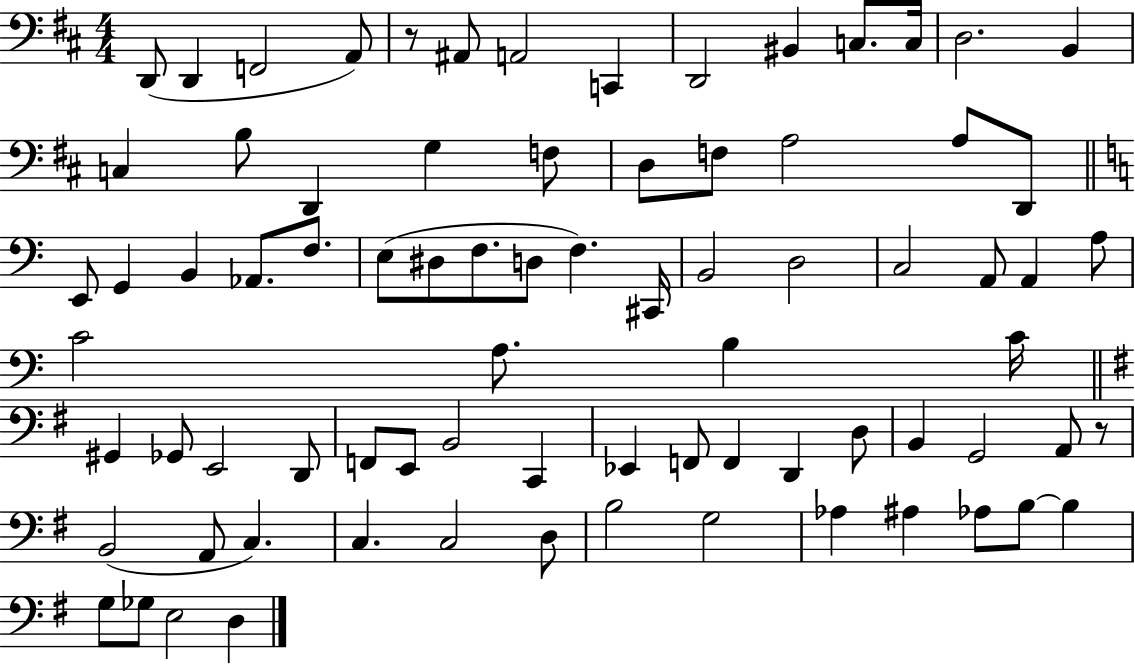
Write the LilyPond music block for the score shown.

{
  \clef bass
  \numericTimeSignature
  \time 4/4
  \key d \major
  d,8( d,4 f,2 a,8) | r8 ais,8 a,2 c,4 | d,2 bis,4 c8. c16 | d2. b,4 | \break c4 b8 d,4 g4 f8 | d8 f8 a2 a8 d,8 | \bar "||" \break \key c \major e,8 g,4 b,4 aes,8. f8. | e8( dis8 f8. d8 f4.) cis,16 | b,2 d2 | c2 a,8 a,4 a8 | \break c'2 a8. b4 c'16 | \bar "||" \break \key e \minor gis,4 ges,8 e,2 d,8 | f,8 e,8 b,2 c,4 | ees,4 f,8 f,4 d,4 d8 | b,4 g,2 a,8 r8 | \break b,2( a,8 c4.) | c4. c2 d8 | b2 g2 | aes4 ais4 aes8 b8~ b4 | \break g8 ges8 e2 d4 | \bar "|."
}